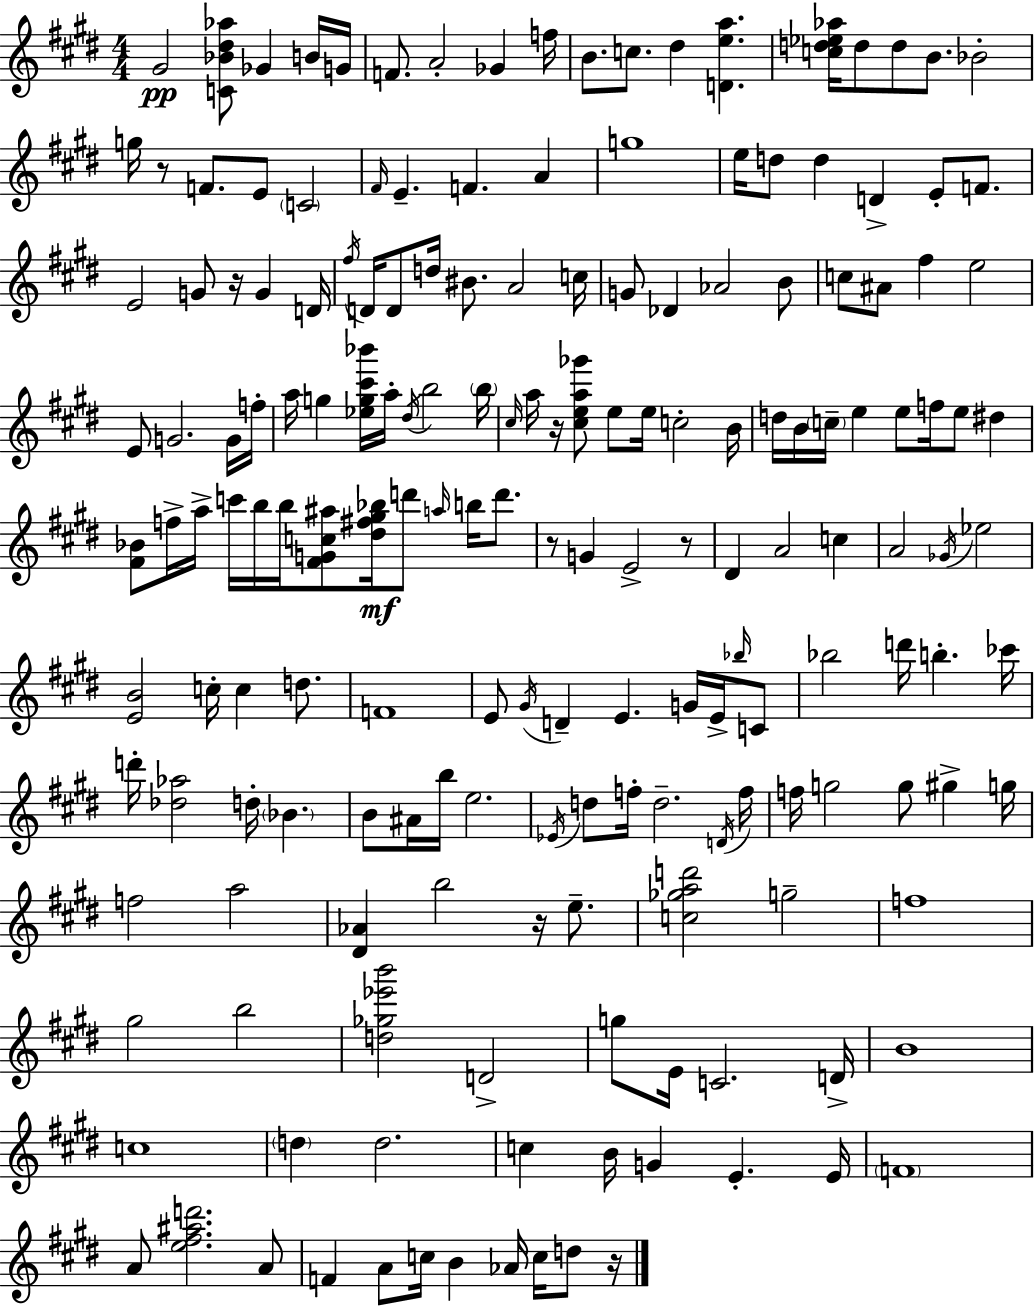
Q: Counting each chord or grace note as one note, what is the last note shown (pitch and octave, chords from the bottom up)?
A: D5